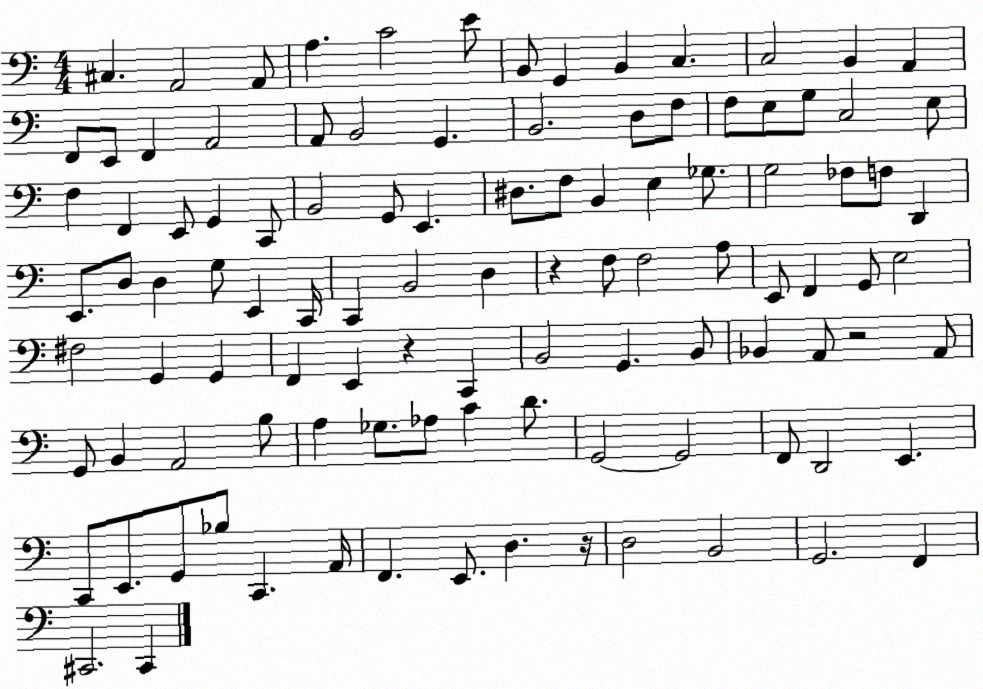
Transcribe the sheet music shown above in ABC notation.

X:1
T:
M:4/4
L:1/8
K:C clef=bass
^C,3 A,,4 A,, | A,3 C4 E | B,, G,,2 B,,2 C,3 | C,4 B,,2 A,,2 |
F,, E,, F,,2 A,,4 | A,, B,,4 G,,3 | B,,6 D, F, | F, E, G, C,4 E, |
F,2 F,,2 E,, G,,2 C,, | B,,4 G,, E,,3 | ^D,3/2 F, B,,2 E,2 _G,3/2 | G,4 _F, =F, D,,2 |
E,,3/2 D, D,2 G, E,,2 C,,/2 | C,,2 B,,4 D,2 | z2 F, F,4 A, | E,, F,,2 G,, E,4 |
^F,4 G,,2 G,,2 | F,,2 E,,2 z2 C,,2 | B,,4 G,,3 B,, | _B,,2 A,, z4 A,, |
G,, B,,2 A,,4 B, | A,2 _G,3/2 _A, C2 D3/2 | G,,4- G,,4 | F,, D,,4 E,,3 |
C,, E,,3/2 G,, _B, C,,3 A,,/2 | F,,3 E,,3/2 D,3 z/2 | D,4 B,,4 | G,,6 F,,2 |
^C,,6 ^C,,2 |]